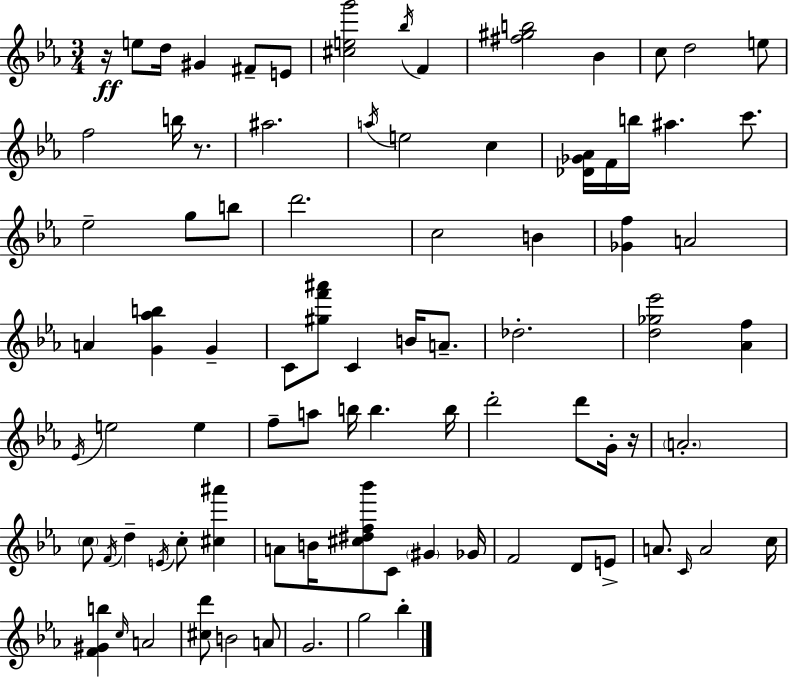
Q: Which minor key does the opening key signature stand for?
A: C minor